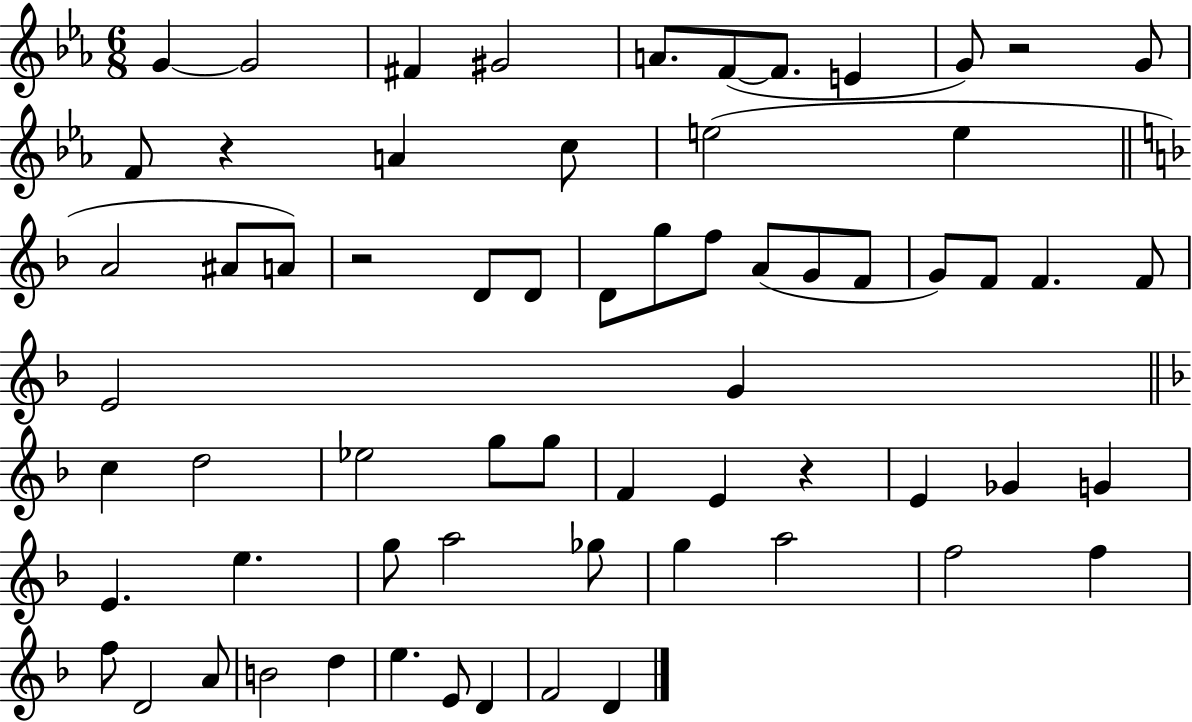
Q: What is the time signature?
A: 6/8